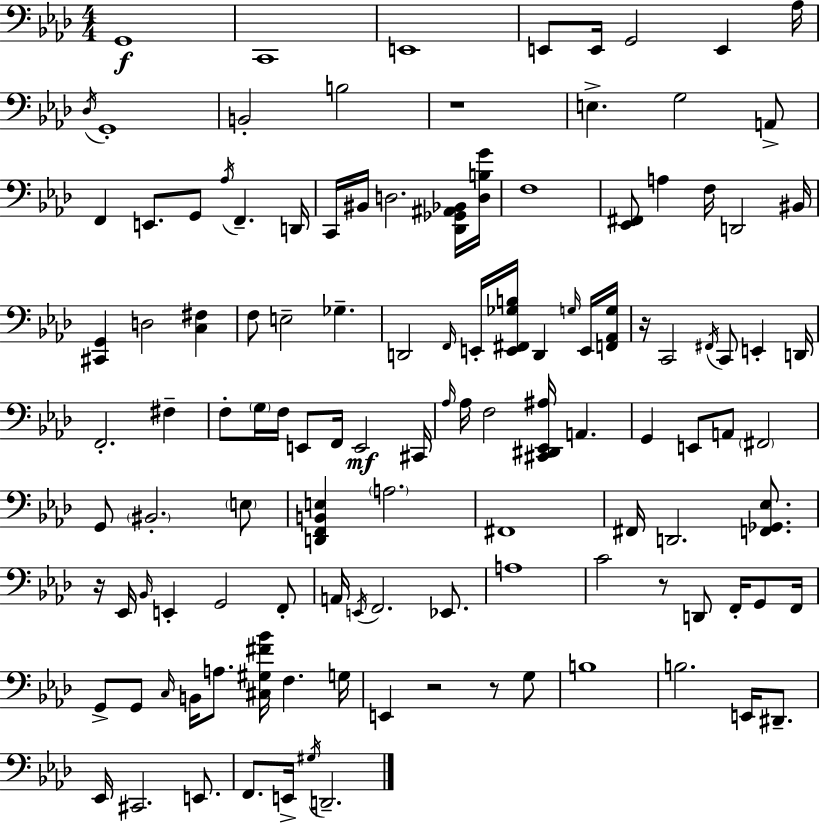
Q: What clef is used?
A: bass